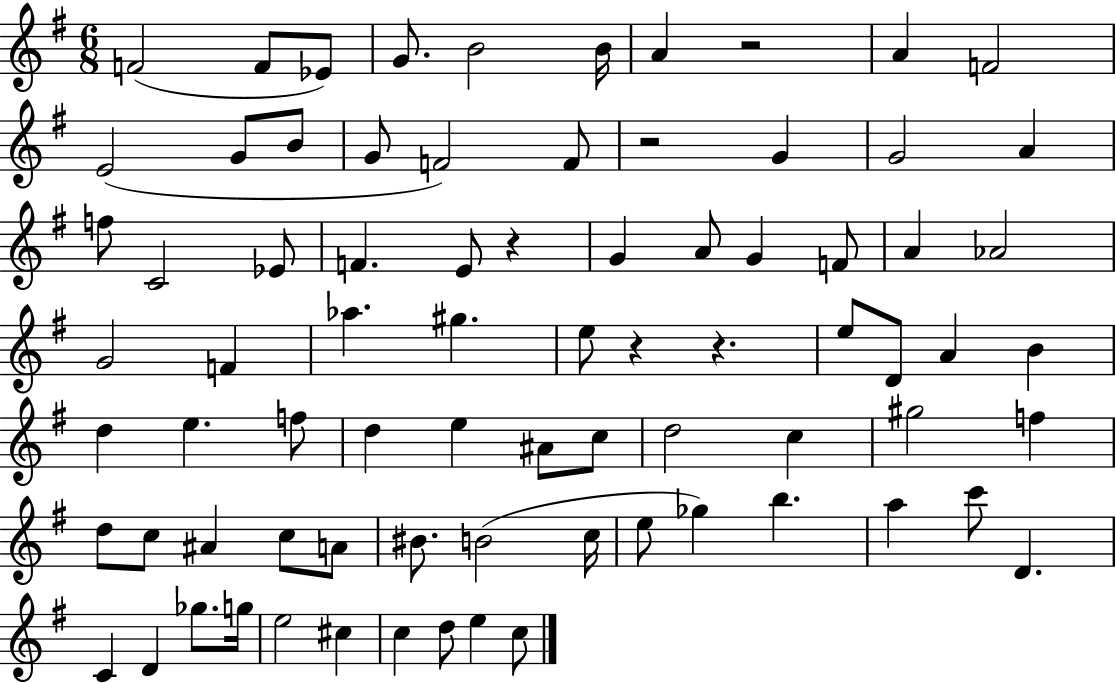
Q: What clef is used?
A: treble